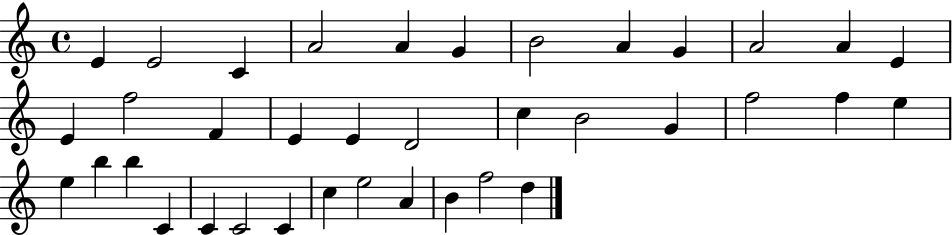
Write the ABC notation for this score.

X:1
T:
M:C
L:1/8
K:C
E2 E4 C2 | A4 A2 G2 | B4 A2 G2 | A4 A2 E2 |
E2 f4 F2 | E2 E2 D4 | c2 B4 G2 | f4 f2 e2 |
e2 b2 b2 C2 | C2 C4 C2 | c2 e4 A2 | B2 f4 d2 |]